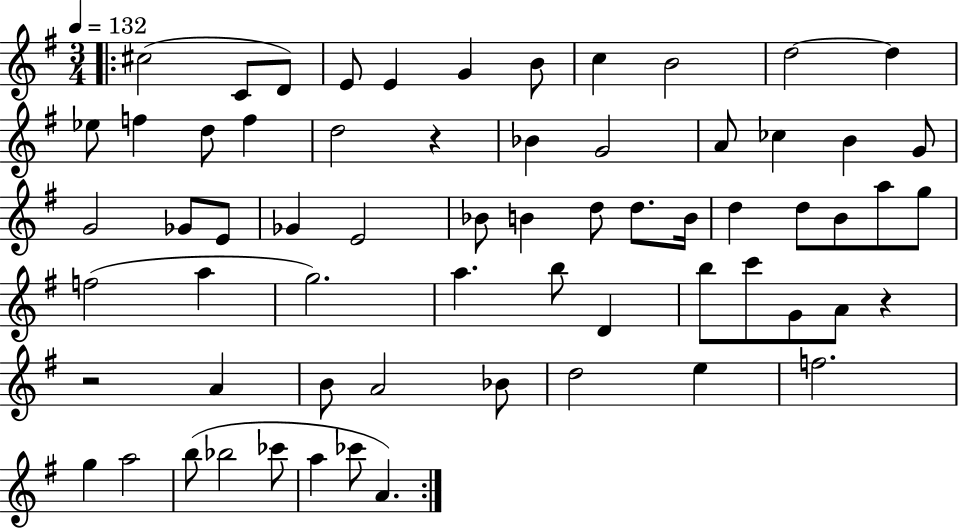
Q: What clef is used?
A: treble